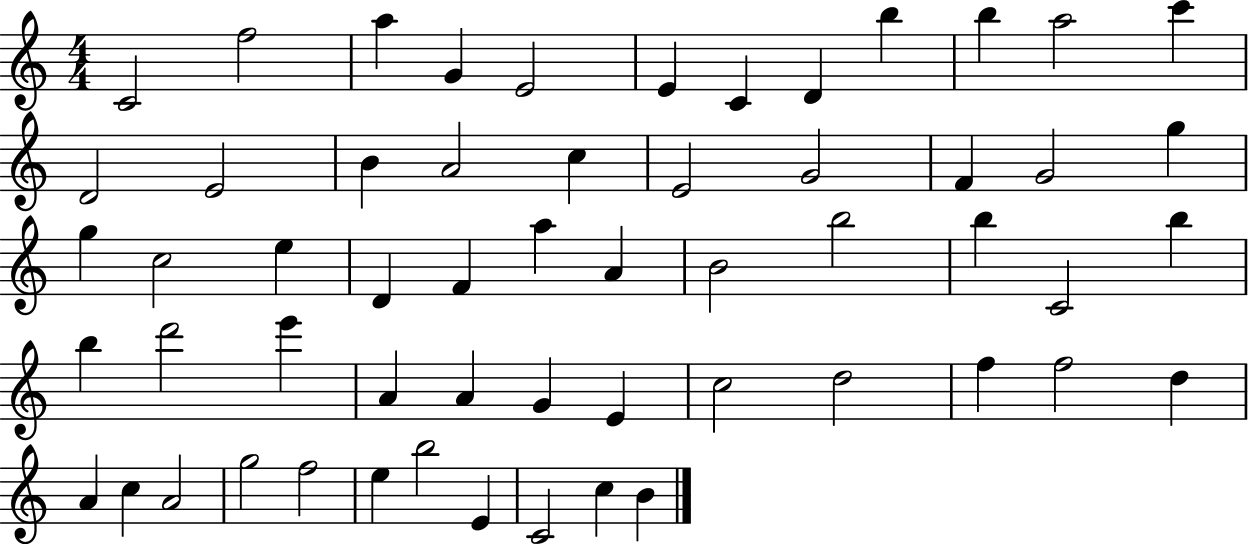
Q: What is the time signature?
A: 4/4